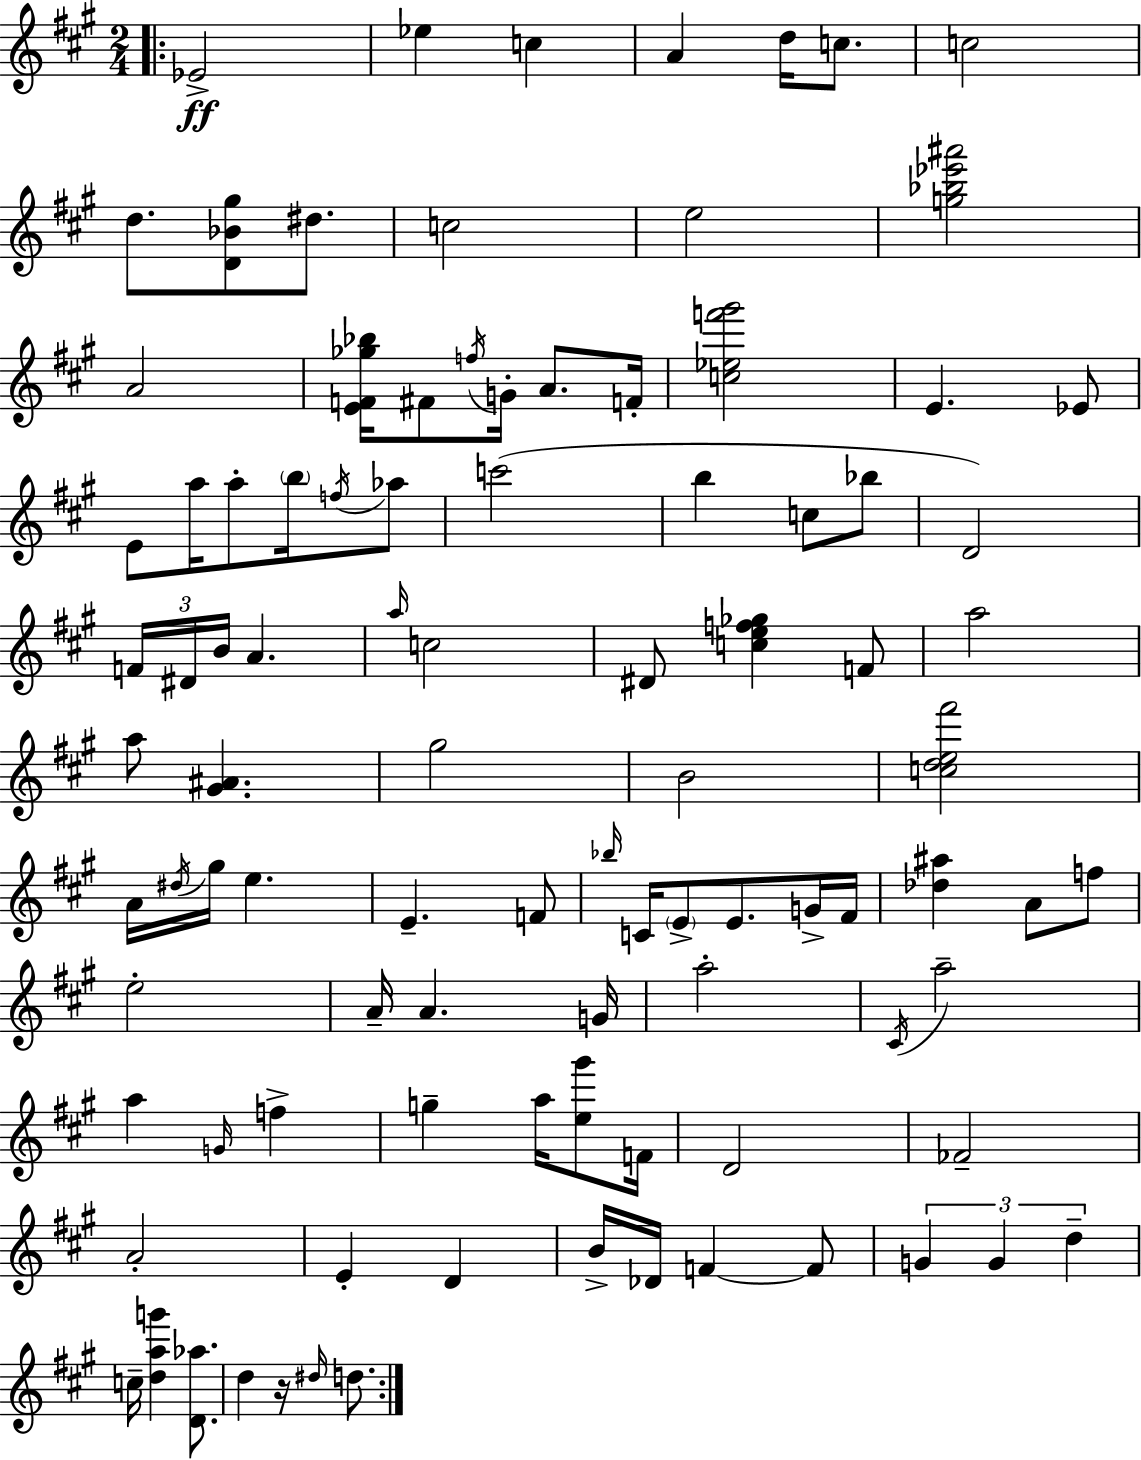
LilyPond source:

{
  \clef treble
  \numericTimeSignature
  \time 2/4
  \key a \major
  \repeat volta 2 { \bar ".|:" ees'2->\ff | ees''4 c''4 | a'4 d''16 c''8. | c''2 | \break d''8. <d' bes' gis''>8 dis''8. | c''2 | e''2 | <g'' bes'' ees''' ais'''>2 | \break a'2 | <e' f' ges'' bes''>16 fis'8 \acciaccatura { f''16 } g'16-. a'8. f'16-. | <c'' ees'' f''' gis'''>2 | e'4. ees'8 | \break e'8 a''16 a''8-. \parenthesize b''16 \acciaccatura { f''16 } aes''8 | c'''2( | b''4 c''8 bes''8 | d'2) | \break \tuplet 3/2 { f'16 dis'16 b'16 } a'4. | \grace { a''16 } c''2 | dis'8 <c'' e'' f'' ges''>4 f'8 | a''2 | \break a''8 <gis' ais'>4. | gis''2 | b'2 | <c'' d'' e'' fis'''>2 | \break a'16 \acciaccatura { dis''16 } gis''16 e''4. | e'4.-- f'8 | \grace { bes''16 } c'16 \parenthesize e'8-> e'8. g'16-> fis'16 | <des'' ais''>4 a'8 f''8 | \break e''2-. | a'16-- a'4. g'16 | a''2-. | \acciaccatura { cis'16 } a''2-- | \break a''4 \grace { g'16 } f''4-> | g''4-- a''16 <e'' gis'''>8 f'16 | d'2 | fes'2-- | \break a'2-. | e'4-. d'4 | b'16-> des'16 f'4~ f'8 | \tuplet 3/2 { g'4 g'4 d''4-- } | \break c''16-- <d'' a'' g'''>4 <d' aes''>8. | d''4 r16 \grace { dis''16 } d''8. | }
}